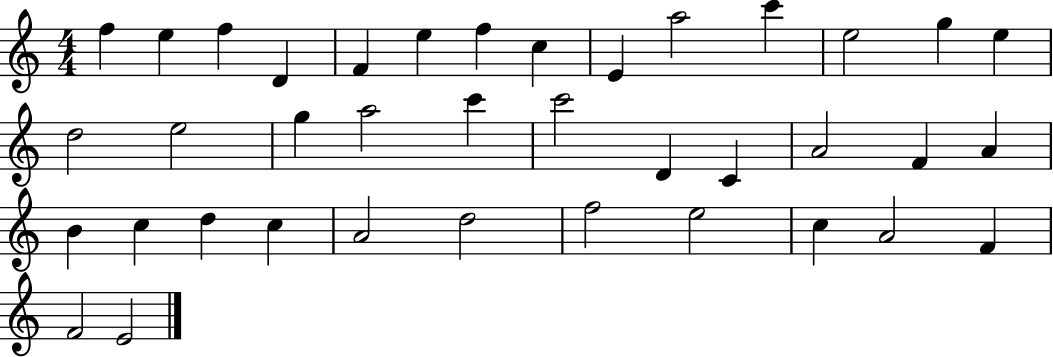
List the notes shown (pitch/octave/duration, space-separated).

F5/q E5/q F5/q D4/q F4/q E5/q F5/q C5/q E4/q A5/h C6/q E5/h G5/q E5/q D5/h E5/h G5/q A5/h C6/q C6/h D4/q C4/q A4/h F4/q A4/q B4/q C5/q D5/q C5/q A4/h D5/h F5/h E5/h C5/q A4/h F4/q F4/h E4/h